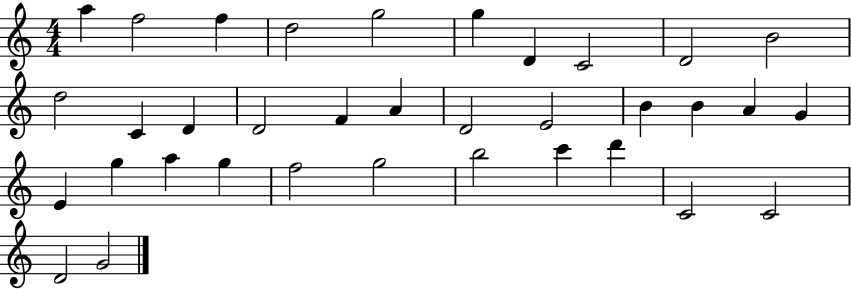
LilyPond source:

{
  \clef treble
  \numericTimeSignature
  \time 4/4
  \key c \major
  a''4 f''2 f''4 | d''2 g''2 | g''4 d'4 c'2 | d'2 b'2 | \break d''2 c'4 d'4 | d'2 f'4 a'4 | d'2 e'2 | b'4 b'4 a'4 g'4 | \break e'4 g''4 a''4 g''4 | f''2 g''2 | b''2 c'''4 d'''4 | c'2 c'2 | \break d'2 g'2 | \bar "|."
}